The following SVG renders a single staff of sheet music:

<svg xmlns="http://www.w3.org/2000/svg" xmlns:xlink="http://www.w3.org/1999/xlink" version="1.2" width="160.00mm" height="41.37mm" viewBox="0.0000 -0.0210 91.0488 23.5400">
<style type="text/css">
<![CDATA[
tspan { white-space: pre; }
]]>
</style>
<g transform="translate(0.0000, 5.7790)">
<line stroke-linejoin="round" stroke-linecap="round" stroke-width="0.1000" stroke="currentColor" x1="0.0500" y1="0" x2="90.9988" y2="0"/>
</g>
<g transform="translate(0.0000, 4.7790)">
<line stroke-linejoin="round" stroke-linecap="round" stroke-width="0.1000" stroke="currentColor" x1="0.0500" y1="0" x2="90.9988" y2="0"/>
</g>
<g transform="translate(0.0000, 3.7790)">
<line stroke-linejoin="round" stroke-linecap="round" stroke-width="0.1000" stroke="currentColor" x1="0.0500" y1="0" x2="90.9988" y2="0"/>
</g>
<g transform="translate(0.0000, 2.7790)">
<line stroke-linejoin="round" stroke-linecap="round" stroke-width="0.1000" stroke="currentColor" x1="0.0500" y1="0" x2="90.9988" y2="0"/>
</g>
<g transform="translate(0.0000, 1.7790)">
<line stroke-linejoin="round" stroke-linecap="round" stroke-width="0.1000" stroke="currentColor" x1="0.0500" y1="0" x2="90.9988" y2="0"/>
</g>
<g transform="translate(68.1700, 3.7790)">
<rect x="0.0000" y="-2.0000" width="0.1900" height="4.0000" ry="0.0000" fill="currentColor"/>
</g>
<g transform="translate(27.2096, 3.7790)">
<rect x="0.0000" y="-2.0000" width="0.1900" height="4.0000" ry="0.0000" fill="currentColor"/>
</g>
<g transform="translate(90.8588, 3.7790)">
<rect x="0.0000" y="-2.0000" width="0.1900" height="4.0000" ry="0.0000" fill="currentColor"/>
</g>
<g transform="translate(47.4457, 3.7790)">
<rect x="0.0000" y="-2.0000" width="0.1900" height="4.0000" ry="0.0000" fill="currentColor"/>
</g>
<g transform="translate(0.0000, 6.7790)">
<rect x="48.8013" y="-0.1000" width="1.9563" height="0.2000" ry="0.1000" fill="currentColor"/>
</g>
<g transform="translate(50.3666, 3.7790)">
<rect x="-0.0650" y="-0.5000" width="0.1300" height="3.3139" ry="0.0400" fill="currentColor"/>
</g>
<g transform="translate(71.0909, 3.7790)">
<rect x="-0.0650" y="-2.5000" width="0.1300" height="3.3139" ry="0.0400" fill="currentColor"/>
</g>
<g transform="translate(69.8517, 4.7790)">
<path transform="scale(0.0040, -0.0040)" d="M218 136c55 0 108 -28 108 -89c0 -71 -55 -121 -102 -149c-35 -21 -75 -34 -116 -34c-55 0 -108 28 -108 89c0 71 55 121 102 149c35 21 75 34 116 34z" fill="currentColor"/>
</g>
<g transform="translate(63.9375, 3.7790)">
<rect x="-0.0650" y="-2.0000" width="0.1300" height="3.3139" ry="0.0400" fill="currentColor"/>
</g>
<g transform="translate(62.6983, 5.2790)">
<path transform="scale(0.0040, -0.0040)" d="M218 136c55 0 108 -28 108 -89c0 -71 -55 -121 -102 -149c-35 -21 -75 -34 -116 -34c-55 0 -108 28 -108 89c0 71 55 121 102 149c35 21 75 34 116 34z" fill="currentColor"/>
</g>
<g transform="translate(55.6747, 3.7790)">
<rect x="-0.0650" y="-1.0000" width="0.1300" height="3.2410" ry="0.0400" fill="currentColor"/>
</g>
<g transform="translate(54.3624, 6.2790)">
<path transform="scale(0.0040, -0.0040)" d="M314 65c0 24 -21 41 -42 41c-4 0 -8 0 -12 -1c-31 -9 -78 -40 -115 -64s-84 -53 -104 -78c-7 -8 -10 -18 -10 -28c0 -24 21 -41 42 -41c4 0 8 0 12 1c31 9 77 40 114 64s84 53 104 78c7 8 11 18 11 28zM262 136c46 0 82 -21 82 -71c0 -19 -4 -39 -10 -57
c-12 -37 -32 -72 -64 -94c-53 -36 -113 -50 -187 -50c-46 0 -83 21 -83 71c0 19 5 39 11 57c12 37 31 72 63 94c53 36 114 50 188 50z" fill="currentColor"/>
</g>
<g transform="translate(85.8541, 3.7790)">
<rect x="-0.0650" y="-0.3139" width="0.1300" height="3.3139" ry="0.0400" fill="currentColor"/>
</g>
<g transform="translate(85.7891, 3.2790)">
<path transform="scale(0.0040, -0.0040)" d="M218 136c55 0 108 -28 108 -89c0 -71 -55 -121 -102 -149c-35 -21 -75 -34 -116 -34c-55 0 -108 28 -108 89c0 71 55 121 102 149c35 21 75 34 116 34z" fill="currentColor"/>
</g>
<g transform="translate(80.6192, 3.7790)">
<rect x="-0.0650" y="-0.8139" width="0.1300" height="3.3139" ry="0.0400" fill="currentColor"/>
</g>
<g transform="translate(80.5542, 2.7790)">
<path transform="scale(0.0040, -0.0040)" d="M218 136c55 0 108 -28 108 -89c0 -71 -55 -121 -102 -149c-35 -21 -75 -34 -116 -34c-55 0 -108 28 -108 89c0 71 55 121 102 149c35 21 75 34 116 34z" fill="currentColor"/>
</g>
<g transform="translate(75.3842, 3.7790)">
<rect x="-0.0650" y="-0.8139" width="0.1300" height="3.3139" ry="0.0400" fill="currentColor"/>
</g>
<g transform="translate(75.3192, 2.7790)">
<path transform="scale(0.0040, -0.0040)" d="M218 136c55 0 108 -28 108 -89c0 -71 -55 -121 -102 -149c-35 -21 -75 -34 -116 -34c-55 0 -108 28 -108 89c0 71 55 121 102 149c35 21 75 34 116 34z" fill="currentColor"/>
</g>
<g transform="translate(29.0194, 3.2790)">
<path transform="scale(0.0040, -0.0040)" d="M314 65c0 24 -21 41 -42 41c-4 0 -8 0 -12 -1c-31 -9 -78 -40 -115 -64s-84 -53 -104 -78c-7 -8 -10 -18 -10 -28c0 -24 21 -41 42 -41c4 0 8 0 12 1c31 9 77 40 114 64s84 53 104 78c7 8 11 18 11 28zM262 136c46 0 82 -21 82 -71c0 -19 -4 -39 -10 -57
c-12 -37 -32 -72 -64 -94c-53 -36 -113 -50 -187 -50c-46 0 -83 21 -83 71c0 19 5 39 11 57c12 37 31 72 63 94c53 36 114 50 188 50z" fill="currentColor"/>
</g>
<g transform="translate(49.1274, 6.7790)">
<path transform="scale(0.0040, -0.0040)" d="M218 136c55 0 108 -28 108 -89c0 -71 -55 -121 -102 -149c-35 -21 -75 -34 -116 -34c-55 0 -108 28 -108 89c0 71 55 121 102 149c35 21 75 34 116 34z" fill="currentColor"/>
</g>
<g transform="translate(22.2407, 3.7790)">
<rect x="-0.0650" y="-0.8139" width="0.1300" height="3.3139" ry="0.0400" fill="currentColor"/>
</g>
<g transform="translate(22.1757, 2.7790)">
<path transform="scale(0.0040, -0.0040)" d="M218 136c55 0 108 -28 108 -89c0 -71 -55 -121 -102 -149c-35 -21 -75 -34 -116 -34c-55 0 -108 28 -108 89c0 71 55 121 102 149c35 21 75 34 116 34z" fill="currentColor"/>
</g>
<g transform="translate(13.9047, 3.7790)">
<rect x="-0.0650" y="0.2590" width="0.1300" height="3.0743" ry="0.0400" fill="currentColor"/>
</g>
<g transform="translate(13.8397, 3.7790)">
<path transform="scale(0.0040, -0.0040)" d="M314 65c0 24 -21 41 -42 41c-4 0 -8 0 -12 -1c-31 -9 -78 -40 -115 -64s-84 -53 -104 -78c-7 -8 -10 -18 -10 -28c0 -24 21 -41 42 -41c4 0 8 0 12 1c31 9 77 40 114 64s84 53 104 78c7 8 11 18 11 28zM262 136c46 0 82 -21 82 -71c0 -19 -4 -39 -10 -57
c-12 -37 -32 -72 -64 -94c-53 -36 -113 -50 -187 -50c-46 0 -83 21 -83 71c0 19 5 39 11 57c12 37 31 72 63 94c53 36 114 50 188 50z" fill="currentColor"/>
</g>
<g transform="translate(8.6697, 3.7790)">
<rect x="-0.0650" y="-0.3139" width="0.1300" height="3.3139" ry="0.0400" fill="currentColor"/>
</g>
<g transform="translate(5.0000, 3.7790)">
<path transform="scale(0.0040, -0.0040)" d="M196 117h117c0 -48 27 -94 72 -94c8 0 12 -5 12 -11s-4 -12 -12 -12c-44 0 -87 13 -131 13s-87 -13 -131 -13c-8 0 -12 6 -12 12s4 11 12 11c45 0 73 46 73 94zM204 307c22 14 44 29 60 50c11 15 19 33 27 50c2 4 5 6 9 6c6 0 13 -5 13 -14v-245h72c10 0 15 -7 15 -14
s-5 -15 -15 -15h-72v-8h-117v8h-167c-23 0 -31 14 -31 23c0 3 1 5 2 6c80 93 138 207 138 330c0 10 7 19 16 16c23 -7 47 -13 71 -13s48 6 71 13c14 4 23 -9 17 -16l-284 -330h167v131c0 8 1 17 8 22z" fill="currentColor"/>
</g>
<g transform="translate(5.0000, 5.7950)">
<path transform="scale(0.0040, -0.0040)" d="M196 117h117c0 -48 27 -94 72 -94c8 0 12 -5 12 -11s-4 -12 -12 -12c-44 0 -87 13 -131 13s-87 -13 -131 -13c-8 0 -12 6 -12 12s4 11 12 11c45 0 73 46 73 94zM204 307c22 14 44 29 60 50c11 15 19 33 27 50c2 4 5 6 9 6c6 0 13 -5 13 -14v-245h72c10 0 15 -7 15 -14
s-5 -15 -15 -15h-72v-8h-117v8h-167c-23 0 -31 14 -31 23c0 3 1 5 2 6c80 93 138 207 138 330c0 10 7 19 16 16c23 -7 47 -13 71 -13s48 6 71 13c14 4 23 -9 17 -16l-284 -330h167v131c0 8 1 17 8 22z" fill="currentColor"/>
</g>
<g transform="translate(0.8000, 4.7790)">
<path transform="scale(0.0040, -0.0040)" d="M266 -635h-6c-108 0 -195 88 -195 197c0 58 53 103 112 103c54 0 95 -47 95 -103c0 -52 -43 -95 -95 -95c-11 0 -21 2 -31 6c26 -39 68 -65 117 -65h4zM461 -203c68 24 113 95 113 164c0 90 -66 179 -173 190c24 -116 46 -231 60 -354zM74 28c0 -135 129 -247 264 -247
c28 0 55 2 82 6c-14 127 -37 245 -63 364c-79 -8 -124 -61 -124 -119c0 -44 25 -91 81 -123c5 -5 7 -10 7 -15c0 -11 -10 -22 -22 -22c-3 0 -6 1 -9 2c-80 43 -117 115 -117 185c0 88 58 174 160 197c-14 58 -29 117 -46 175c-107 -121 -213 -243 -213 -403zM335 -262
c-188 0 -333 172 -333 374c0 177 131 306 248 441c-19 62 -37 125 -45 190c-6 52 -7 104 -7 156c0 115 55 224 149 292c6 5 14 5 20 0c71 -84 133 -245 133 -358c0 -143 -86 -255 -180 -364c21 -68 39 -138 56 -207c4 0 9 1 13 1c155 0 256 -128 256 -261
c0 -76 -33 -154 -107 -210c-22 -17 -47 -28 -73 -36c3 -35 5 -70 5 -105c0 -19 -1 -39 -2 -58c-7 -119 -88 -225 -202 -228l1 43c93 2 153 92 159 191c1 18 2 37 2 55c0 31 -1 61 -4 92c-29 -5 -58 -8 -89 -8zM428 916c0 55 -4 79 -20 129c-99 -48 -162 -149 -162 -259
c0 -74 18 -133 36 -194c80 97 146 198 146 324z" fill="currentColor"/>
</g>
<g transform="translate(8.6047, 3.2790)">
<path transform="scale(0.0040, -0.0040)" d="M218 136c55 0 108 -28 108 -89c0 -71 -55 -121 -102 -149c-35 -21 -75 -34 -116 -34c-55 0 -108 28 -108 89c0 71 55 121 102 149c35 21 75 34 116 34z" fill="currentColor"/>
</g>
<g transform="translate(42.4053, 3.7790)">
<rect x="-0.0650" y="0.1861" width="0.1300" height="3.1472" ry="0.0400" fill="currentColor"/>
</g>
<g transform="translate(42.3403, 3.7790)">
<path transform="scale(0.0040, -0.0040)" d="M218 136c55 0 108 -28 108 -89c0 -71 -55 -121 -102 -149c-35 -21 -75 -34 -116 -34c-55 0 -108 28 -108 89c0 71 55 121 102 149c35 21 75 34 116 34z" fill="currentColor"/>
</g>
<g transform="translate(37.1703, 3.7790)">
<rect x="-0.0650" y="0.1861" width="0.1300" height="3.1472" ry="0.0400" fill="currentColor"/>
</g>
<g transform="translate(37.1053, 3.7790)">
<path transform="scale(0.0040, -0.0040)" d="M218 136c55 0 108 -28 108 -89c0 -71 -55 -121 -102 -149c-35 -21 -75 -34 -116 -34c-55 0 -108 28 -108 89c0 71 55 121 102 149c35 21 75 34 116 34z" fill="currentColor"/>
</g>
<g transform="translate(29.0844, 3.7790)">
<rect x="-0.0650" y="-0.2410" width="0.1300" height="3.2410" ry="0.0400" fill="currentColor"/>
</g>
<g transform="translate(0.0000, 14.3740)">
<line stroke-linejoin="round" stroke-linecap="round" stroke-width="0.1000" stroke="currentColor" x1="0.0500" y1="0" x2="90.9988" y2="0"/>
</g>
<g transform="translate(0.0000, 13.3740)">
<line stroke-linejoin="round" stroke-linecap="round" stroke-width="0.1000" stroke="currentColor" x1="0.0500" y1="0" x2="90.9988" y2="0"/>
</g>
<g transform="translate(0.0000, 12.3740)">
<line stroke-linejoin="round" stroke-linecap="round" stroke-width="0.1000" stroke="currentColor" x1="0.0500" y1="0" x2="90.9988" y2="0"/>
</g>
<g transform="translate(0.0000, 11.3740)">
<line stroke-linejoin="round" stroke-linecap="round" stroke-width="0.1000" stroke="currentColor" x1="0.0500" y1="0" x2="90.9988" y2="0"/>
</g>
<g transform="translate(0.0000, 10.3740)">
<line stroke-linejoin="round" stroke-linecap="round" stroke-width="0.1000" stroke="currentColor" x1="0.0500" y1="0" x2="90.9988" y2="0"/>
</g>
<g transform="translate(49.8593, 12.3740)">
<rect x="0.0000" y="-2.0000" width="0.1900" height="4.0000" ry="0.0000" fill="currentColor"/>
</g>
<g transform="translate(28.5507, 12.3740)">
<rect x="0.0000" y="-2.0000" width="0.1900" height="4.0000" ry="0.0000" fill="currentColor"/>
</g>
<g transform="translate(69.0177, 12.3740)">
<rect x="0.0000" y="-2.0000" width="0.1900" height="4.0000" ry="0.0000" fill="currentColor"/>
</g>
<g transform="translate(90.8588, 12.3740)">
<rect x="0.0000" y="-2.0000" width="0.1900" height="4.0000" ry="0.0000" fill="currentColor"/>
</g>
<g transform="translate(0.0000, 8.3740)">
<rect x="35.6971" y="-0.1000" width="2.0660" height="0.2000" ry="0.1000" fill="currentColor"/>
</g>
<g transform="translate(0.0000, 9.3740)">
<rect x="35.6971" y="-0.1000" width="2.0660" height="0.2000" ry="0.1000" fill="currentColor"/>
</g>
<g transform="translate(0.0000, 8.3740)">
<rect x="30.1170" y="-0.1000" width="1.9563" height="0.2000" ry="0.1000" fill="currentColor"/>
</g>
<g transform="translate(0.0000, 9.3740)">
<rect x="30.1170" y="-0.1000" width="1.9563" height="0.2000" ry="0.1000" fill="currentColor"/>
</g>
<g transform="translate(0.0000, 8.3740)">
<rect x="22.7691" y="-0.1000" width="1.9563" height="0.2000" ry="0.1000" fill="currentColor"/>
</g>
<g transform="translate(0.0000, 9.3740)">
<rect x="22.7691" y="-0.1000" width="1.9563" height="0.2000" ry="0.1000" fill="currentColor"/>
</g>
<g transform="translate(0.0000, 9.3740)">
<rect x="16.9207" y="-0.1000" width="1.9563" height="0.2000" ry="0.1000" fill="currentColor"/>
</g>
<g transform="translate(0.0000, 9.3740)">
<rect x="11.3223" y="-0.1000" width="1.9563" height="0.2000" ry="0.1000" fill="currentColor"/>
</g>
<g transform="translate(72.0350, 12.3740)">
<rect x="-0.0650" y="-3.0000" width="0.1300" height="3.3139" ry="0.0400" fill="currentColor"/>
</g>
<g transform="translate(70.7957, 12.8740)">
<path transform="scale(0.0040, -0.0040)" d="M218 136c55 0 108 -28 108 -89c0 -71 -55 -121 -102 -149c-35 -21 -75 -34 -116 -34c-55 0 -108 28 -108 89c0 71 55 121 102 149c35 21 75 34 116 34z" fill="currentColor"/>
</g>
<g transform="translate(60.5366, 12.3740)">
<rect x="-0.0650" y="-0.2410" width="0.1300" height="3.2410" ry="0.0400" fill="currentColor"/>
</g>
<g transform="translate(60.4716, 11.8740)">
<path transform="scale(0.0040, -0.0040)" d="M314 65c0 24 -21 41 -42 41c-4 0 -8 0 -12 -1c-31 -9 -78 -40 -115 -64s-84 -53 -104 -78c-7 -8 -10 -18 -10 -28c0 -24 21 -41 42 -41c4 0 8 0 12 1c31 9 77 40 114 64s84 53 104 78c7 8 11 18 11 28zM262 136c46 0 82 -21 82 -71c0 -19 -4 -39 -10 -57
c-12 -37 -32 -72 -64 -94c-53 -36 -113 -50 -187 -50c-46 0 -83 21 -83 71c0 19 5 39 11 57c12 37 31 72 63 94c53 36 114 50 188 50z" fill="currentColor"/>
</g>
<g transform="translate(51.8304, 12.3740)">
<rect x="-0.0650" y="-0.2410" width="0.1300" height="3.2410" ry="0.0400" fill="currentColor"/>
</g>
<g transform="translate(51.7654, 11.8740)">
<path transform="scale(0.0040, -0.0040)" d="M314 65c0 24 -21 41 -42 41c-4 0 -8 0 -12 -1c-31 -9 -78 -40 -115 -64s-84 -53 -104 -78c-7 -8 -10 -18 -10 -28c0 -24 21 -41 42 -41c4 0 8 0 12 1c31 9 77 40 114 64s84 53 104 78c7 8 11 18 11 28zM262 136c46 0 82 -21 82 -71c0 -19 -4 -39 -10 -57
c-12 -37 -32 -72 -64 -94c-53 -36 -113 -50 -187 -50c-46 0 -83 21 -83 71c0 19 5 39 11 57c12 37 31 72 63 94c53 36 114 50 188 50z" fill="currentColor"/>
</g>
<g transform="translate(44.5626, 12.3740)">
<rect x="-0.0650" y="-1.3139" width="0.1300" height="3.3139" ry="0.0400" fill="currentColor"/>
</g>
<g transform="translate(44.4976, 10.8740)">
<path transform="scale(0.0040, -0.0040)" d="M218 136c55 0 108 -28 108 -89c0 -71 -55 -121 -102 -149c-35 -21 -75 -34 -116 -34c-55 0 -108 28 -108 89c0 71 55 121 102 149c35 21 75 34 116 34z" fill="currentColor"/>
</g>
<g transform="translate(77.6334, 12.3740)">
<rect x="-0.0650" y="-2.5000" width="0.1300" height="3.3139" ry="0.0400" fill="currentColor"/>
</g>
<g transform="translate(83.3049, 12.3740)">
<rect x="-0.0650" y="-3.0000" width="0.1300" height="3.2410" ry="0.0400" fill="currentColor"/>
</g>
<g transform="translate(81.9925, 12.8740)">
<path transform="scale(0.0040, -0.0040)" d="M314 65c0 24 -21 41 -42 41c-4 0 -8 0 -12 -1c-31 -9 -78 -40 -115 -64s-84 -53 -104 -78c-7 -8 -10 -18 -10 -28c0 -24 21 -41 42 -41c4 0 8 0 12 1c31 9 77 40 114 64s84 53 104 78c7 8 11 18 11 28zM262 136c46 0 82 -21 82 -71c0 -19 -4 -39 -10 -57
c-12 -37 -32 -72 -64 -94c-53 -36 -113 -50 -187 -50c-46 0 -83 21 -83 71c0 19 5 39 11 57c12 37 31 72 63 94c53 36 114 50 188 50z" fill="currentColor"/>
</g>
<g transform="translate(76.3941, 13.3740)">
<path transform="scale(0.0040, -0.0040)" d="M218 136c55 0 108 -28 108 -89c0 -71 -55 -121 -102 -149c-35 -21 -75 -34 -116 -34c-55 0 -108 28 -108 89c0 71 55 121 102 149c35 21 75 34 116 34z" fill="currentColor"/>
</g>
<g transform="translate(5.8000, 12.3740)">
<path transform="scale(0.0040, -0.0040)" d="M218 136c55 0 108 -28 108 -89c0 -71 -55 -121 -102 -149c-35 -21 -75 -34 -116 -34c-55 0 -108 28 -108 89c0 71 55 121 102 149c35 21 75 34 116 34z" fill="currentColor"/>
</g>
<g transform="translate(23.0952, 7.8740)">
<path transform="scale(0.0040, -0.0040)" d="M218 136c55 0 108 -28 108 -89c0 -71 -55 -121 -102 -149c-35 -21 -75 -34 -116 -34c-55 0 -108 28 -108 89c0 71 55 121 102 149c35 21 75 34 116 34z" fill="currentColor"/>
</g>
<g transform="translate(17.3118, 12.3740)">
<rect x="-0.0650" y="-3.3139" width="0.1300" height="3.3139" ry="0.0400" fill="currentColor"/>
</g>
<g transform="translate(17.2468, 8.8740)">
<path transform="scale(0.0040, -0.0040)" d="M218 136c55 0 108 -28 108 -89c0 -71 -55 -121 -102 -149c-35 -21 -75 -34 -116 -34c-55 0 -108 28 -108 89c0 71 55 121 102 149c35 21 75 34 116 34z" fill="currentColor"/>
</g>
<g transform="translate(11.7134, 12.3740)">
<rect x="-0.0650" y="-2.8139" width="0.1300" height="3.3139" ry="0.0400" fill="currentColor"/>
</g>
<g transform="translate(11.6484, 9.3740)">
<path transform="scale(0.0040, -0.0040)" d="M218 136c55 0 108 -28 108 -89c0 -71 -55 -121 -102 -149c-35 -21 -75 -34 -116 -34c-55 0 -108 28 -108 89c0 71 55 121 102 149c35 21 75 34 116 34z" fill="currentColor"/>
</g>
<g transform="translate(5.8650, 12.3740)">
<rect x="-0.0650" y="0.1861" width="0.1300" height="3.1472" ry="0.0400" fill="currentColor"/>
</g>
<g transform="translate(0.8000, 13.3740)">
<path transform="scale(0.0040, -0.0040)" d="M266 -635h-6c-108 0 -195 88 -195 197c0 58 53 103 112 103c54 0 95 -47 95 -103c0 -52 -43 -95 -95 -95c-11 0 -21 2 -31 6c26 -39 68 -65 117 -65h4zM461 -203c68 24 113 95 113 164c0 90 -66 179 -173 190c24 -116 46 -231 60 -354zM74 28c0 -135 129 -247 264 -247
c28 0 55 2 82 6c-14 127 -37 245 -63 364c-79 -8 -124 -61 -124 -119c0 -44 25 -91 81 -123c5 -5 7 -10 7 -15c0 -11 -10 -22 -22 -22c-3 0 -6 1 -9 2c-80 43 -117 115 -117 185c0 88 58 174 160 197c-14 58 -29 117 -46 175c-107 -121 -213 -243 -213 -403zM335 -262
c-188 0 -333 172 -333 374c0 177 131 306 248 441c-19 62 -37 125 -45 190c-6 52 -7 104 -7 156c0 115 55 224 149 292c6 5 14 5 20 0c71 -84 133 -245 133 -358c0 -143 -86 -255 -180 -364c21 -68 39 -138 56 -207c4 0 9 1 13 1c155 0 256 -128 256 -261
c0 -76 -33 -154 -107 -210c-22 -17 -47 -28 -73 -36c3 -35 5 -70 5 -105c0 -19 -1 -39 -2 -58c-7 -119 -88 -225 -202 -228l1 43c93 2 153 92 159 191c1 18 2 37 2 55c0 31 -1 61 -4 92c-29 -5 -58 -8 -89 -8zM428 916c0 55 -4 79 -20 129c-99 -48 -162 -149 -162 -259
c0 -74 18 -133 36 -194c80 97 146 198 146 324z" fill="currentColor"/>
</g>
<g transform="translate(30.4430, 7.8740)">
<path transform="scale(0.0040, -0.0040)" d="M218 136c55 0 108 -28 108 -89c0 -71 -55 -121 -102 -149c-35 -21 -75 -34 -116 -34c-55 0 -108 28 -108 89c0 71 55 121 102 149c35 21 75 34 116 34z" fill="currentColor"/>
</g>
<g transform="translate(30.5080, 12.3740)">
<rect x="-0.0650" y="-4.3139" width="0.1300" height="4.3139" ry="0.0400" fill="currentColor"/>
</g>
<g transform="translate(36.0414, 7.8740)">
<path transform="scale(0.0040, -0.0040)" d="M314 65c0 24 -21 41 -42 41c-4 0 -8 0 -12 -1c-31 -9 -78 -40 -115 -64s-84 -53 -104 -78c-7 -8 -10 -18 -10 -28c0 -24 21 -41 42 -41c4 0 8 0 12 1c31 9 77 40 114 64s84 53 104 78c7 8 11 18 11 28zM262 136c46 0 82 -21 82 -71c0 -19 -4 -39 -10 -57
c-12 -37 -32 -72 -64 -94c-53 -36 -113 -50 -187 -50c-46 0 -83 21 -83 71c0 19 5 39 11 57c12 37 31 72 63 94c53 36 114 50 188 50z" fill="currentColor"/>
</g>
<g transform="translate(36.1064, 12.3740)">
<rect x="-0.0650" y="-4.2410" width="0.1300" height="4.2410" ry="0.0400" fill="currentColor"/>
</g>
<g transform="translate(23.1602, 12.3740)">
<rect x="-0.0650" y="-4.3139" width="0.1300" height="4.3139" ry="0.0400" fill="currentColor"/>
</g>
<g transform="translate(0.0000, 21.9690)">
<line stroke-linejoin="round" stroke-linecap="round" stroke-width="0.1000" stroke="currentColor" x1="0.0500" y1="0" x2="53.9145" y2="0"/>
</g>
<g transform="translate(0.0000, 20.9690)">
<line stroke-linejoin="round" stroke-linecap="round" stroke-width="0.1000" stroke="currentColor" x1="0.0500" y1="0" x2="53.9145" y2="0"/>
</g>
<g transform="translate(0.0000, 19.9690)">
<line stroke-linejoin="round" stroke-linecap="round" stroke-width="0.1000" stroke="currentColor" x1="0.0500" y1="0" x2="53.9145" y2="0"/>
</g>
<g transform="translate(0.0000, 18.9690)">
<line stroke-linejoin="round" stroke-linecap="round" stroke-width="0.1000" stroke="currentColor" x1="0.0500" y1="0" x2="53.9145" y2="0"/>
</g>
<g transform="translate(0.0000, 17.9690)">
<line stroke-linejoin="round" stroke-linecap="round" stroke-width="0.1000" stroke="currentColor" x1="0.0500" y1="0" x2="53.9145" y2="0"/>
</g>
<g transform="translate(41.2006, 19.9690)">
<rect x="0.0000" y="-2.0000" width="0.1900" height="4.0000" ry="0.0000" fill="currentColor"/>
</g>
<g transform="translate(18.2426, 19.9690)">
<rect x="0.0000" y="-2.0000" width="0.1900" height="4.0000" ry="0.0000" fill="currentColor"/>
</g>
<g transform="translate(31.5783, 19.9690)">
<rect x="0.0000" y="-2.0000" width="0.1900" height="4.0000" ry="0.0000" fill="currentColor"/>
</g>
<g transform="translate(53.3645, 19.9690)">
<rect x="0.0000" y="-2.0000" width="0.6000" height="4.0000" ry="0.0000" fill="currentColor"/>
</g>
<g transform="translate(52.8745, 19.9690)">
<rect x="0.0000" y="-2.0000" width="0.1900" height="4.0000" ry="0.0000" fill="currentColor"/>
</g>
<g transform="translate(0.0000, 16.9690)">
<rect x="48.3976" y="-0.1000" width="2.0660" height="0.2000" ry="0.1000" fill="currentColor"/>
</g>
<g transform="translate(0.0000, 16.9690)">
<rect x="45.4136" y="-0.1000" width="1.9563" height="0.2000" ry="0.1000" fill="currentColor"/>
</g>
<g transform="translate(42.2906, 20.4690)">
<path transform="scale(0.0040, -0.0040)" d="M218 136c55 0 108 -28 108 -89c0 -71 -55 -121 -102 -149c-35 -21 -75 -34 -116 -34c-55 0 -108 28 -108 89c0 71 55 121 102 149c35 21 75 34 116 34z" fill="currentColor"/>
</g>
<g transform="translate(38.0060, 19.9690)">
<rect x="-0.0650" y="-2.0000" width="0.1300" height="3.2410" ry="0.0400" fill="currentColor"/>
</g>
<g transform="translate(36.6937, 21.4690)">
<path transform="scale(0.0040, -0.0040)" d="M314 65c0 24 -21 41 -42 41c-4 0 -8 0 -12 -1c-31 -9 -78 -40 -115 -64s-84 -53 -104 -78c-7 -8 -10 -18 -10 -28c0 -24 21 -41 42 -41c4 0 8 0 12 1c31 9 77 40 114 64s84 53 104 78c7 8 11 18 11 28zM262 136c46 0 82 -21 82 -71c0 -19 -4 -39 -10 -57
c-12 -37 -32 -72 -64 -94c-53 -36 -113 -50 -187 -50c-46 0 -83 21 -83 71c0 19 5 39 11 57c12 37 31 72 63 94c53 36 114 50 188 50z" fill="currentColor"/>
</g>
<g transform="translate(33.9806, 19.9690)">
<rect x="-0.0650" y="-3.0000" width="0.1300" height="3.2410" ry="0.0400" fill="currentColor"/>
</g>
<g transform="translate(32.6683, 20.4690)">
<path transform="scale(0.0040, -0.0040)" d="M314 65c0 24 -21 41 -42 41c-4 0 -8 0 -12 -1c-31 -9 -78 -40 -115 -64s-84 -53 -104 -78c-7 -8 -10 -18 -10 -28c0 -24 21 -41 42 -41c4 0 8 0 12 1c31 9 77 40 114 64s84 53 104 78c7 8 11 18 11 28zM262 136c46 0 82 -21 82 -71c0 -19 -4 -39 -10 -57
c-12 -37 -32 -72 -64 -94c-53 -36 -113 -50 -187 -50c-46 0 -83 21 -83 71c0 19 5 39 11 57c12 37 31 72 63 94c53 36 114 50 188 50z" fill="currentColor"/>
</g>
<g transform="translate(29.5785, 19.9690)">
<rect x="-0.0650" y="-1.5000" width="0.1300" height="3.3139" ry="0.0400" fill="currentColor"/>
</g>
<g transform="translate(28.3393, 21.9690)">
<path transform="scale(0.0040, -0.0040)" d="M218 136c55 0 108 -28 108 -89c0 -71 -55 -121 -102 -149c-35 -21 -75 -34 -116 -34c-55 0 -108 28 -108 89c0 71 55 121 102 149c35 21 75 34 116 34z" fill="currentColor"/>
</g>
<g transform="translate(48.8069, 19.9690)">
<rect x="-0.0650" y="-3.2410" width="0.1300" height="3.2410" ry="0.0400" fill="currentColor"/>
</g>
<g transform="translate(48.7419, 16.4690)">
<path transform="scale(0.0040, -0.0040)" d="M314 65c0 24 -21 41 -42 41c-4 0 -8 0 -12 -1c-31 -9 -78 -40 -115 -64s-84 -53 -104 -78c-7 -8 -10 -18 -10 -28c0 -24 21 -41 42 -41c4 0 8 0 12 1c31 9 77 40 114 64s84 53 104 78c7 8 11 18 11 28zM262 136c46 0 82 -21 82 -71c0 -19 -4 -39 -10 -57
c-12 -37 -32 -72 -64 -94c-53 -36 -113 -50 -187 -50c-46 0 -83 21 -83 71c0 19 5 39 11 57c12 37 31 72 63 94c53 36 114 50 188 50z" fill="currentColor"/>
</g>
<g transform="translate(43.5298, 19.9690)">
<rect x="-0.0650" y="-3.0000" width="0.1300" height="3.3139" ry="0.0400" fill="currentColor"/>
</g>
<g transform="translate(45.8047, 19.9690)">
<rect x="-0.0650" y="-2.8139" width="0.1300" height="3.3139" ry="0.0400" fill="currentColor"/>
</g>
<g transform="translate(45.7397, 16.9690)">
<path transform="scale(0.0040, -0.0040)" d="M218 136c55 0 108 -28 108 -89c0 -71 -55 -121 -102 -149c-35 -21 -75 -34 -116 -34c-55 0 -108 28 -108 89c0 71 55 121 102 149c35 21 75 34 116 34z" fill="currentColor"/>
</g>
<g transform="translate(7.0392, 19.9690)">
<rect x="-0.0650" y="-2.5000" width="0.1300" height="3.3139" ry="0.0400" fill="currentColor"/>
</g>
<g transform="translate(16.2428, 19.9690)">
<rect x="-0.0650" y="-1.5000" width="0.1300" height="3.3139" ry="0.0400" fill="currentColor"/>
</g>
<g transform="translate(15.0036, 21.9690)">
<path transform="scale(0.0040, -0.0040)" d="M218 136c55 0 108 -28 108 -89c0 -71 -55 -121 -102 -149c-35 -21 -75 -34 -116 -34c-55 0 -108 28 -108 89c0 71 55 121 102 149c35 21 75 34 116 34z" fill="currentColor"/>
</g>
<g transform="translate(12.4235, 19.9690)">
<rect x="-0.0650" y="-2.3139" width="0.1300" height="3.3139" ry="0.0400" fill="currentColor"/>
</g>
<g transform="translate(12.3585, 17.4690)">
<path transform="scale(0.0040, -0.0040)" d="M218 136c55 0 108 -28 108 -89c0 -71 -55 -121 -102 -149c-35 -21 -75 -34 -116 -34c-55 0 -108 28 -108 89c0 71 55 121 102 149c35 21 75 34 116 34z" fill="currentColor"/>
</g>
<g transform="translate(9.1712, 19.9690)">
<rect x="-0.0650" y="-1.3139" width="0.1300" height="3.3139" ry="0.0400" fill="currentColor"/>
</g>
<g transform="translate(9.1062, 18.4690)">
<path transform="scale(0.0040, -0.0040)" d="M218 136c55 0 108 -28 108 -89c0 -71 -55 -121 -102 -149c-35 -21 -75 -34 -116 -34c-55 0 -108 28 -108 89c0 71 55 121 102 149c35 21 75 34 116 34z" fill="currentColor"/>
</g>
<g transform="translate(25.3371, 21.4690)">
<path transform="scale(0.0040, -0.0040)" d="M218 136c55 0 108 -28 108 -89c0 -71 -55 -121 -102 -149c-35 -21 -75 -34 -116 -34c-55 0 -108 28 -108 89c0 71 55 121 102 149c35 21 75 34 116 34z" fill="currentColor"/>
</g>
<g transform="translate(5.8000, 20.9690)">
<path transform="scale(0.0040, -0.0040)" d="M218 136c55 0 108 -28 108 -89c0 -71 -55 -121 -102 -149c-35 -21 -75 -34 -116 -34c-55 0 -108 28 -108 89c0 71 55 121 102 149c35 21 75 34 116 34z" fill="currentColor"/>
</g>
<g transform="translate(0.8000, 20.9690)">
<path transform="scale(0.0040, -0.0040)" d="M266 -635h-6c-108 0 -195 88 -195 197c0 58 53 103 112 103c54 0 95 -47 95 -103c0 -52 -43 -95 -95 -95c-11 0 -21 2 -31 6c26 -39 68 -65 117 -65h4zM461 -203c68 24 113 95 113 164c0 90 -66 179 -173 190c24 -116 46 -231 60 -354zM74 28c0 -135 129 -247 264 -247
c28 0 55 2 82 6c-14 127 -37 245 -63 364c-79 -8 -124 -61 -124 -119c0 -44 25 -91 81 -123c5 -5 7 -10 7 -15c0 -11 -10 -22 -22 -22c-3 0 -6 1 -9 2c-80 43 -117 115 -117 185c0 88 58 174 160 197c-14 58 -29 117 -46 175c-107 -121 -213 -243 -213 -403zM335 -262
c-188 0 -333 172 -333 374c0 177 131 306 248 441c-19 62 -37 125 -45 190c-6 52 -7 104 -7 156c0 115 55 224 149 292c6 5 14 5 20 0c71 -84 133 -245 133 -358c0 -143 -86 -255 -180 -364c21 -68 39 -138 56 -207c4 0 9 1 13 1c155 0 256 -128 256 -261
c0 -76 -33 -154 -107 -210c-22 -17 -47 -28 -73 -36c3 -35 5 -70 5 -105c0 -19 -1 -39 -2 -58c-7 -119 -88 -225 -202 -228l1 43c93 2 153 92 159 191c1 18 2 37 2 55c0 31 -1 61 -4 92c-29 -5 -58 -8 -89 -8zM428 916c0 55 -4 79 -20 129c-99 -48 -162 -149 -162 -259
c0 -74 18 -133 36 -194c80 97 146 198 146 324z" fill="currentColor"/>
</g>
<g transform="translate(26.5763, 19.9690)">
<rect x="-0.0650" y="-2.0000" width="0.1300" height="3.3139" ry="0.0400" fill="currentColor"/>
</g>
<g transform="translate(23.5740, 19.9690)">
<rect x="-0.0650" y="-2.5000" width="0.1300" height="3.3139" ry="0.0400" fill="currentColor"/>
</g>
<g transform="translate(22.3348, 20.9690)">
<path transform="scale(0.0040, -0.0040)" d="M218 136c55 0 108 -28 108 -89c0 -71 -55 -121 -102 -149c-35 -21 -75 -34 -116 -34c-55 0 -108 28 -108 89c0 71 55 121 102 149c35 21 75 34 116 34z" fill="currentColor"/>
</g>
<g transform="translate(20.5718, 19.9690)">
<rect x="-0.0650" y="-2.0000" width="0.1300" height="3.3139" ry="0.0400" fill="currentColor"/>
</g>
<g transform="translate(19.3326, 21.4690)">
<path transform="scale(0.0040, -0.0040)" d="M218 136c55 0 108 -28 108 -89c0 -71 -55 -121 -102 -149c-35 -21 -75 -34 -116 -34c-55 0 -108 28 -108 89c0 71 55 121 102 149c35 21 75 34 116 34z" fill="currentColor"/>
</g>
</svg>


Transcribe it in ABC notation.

X:1
T:
M:4/4
L:1/8
K:C
c2 B4 d2 | c4 B2 B2 | C2 D4 F2 | G2 d2 d2 c2 |
B2 a2 b2 d'2 | d'2 d'4 e2 | c4 c4 | A2 G2 A4 |
G2 e2 g2 E2 | F2 G2 F2 E2 | A4 F4 | A2 a2 b4 |]